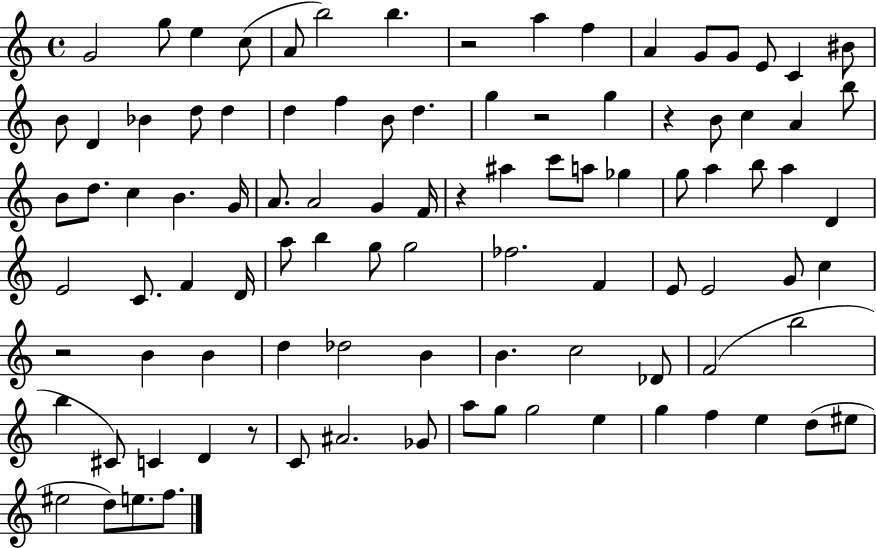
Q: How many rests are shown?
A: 6